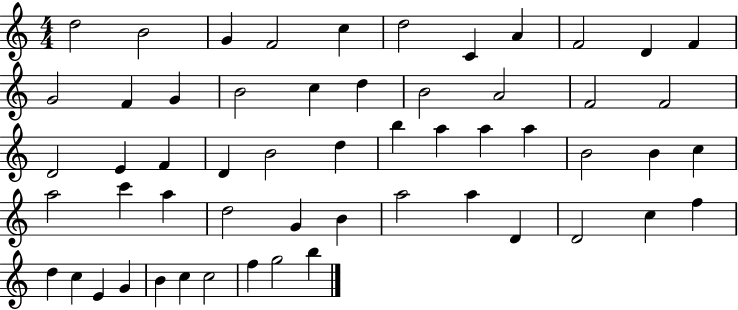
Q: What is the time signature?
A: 4/4